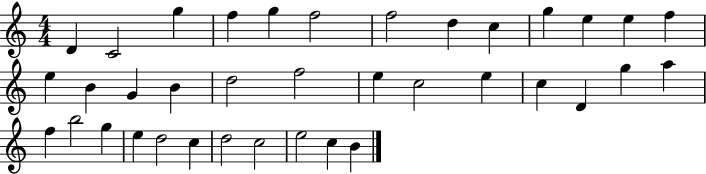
{
  \clef treble
  \numericTimeSignature
  \time 4/4
  \key c \major
  d'4 c'2 g''4 | f''4 g''4 f''2 | f''2 d''4 c''4 | g''4 e''4 e''4 f''4 | \break e''4 b'4 g'4 b'4 | d''2 f''2 | e''4 c''2 e''4 | c''4 d'4 g''4 a''4 | \break f''4 b''2 g''4 | e''4 d''2 c''4 | d''2 c''2 | e''2 c''4 b'4 | \break \bar "|."
}